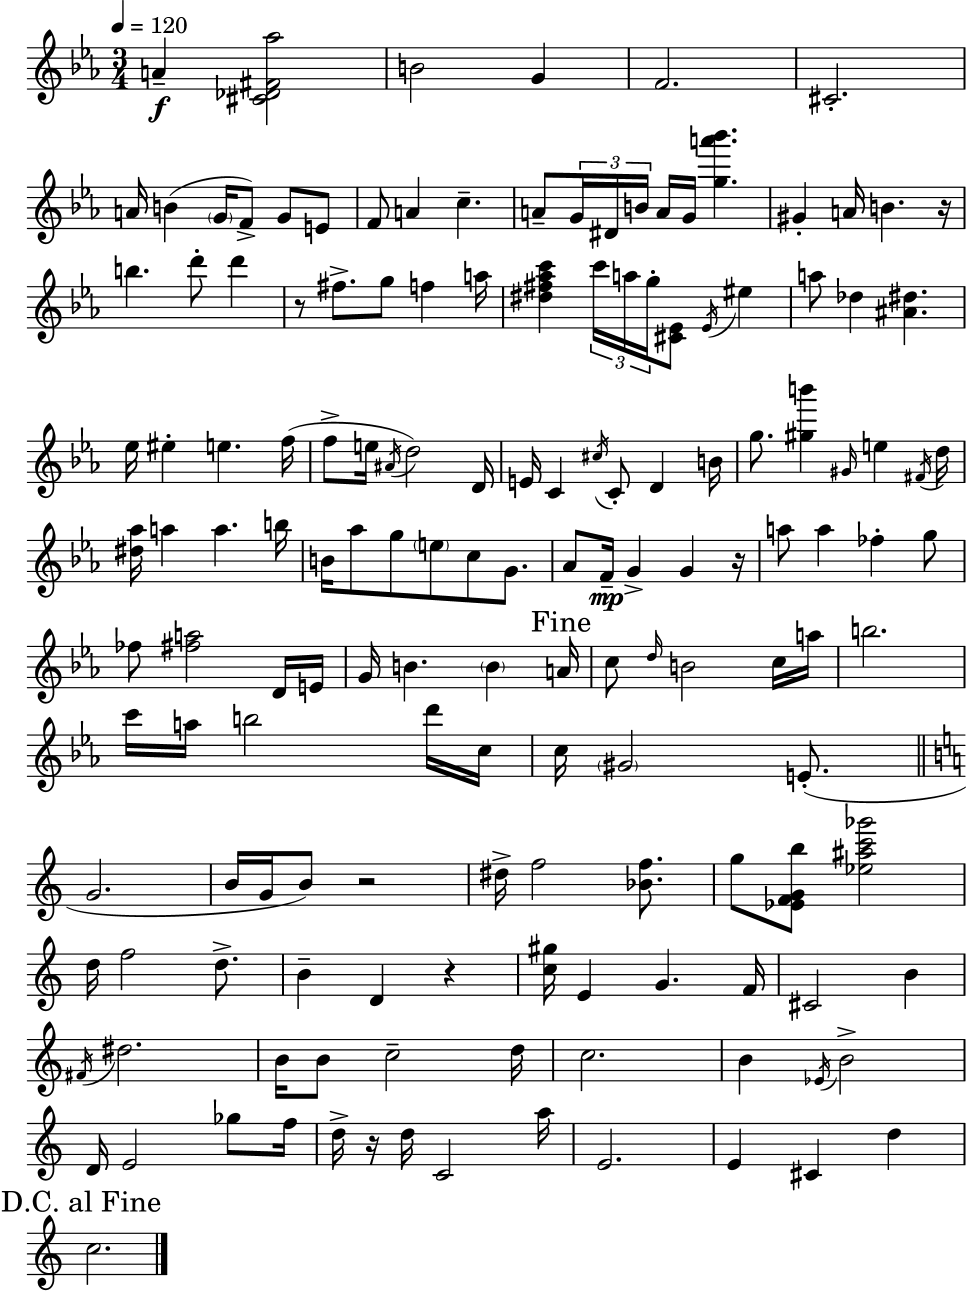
A4/q [C#4,Db4,F#4,Ab5]/h B4/h G4/q F4/h. C#4/h. A4/s B4/q G4/s F4/e G4/e E4/e F4/e A4/q C5/q. A4/e 3(G4/s D#4/s B4/s) A4/s G4/s [G5,A6,Bb6]/q. G#4/q A4/s B4/q. R/s B5/q. D6/e D6/q R/e F#5/e. G5/e F5/q A5/s [D#5,F#5,Ab5,C6]/q 3(C6/s A5/s G5/s) [C#4,Eb4]/e {Eb4/s} E#5/q A5/e Db5/q [A#4,D#5]/q. Eb5/s E#5/q E5/q. F5/s F5/e E5/s {A#4/s} D5/h D4/s E4/s C4/q {C#5/s} C4/e D4/q B4/s G5/e. [G#5,B6]/q {G#4/s} E5/q {F#4/s} D5/s [D#5,Ab5]/s A5/q A5/q. B5/s B4/s Ab5/e G5/e E5/e C5/e G4/e. Ab4/e F4/s G4/q G4/q R/s A5/e A5/q Fb5/q G5/e Fb5/e [F#5,A5]/h D4/s E4/s G4/s B4/q. B4/q A4/s C5/e {D5/s} B4/h C5/s A5/s B5/h. C6/s A5/s B5/h D6/s C5/s C5/s G#4/h E4/e. G4/h. B4/s G4/s B4/e R/h D#5/s F5/h [Bb4,F5]/e. G5/e [Eb4,F4,G4,B5]/e [Eb5,A#5,C6,Gb6]/h D5/s F5/h D5/e. B4/q D4/q R/q [C5,G#5]/s E4/q G4/q. F4/s C#4/h B4/q {F#4/s} D#5/h. B4/s B4/e C5/h D5/s C5/h. B4/q {Eb4/s} B4/h D4/s E4/h Gb5/e F5/s D5/s R/s D5/s C4/h A5/s E4/h. E4/q C#4/q D5/q C5/h.